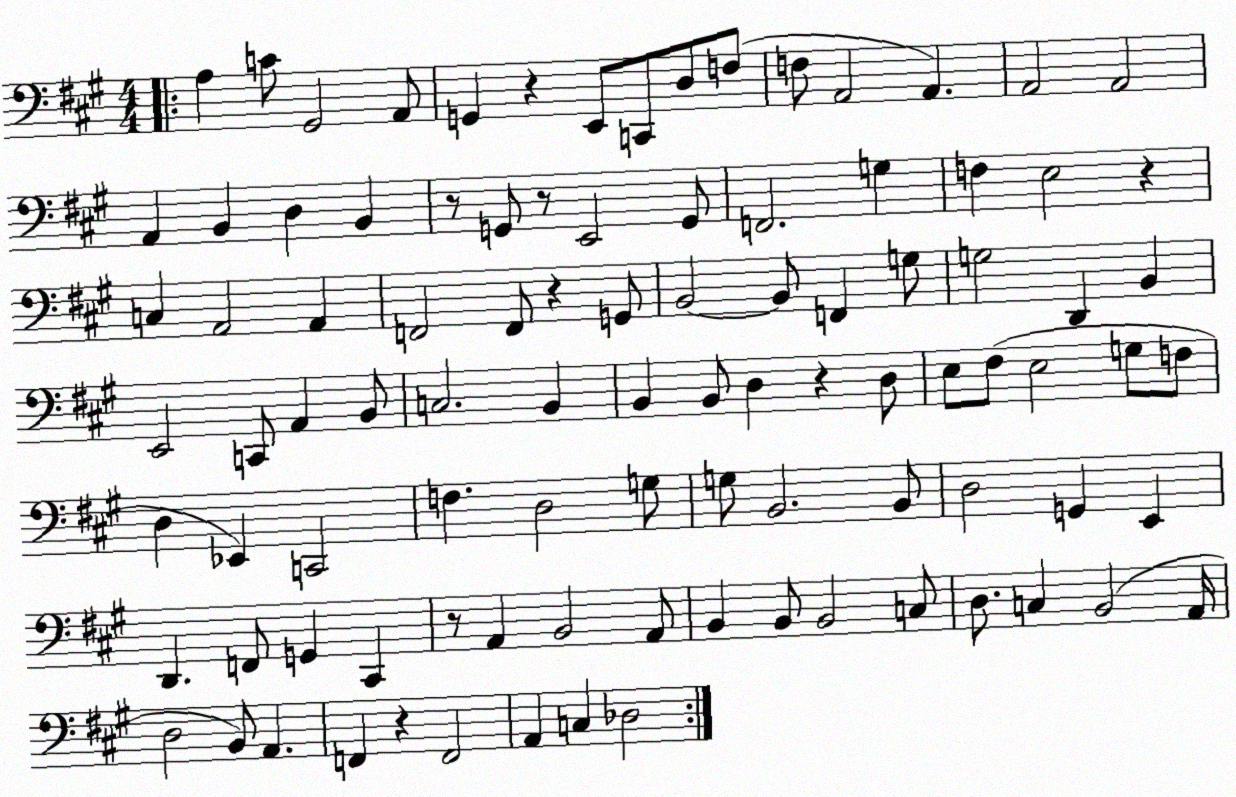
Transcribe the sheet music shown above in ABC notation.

X:1
T:
M:4/4
L:1/8
K:A clef=bass
|: A,2 =C G,,4 A,, | =G,,2 z2 E,, =C,, D, (=F, | =F, A,,4 A,,3) | A,,4 A,,4 |
A,,2 B,,2 D,2 B,,2 | z =G,, z E,,4 =G,, | =F,,6 =G,2 | =F,2 E,4 z2 |
=C,2 A,,4 A,,2 | =F,,4 =F,, z2 =G,, | B,,4- B,, =F,,2 =G, | =G,4 D,,2 B,,2 |
E,,4 =C,, A,,2 B,, | =C,6 B,,2 | B,,2 B,, D,2 z2 D, | E, (F, E,4 =G, =F, |
D,2 _E,,2) =C,,4 | =F,3 D,4 =G, | =G, B,,6 B,, | D,4 =G,,2 E,,2 |
D,,3 =F,, =G,,2 C,,2 | z A,,2 B,,4 A,, | B,,2 B,, B,,4 =C, | D,3/2 =C,2 (B,,4 A,,/2 |
D,4 B,,) A,,3 | =F,,2 z2 =F,,4 | A,,2 =C,2 _D,4 :|